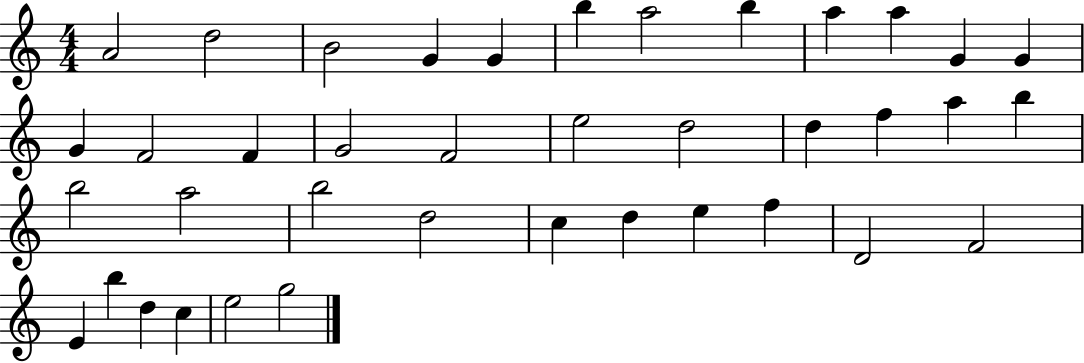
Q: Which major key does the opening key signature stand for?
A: C major